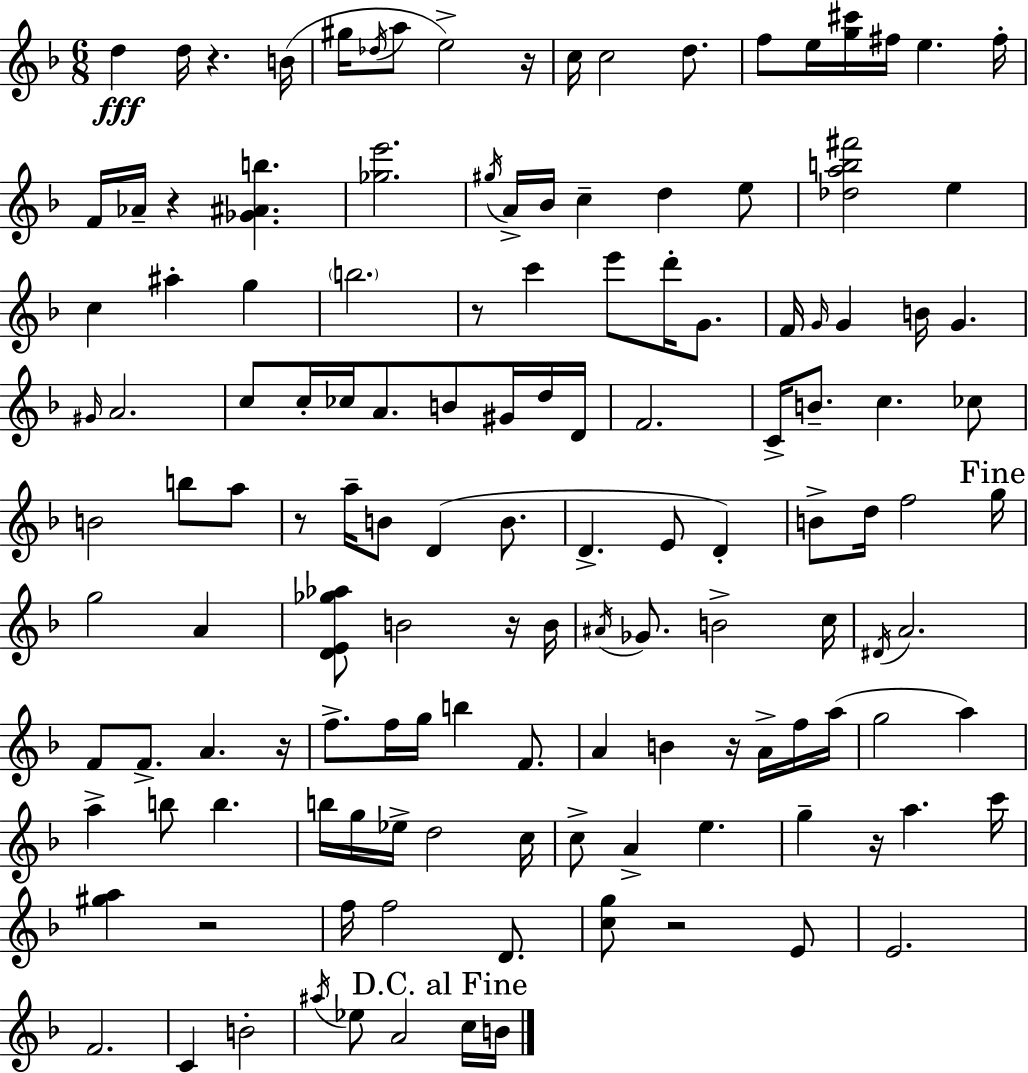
{
  \clef treble
  \numericTimeSignature
  \time 6/8
  \key f \major
  d''4\fff d''16 r4. b'16( | gis''16 \acciaccatura { des''16 } a''8 e''2->) r16 | c''16 c''2 d''8. | f''8 e''16 <g'' cis'''>16 fis''16 e''4. fis''16-. | \break f'16 aes'16-- r4 <ges' ais' b''>4. | <ges'' e'''>2. | \acciaccatura { gis''16 } a'16-> bes'16 c''4-- d''4 e''8 | <des'' a'' b'' fis'''>2 e''4 | \break c''4 ais''4-. g''4 | \parenthesize b''2. | r8 c'''4 e'''8 d'''16-. g'8. | f'16 \grace { g'16 } g'4 b'16 g'4. | \break \grace { gis'16 } a'2. | c''8 c''16-. ces''16 a'8. b'8 gis'16 d''16 d'16 | f'2. | c'16-> b'8.-- c''4. ces''8 | \break b'2 b''8 a''8 | r8 a''16-- b'8 d'4( b'8. | d'4.-> e'8 d'4-.) | b'8-> d''16 f''2 g''16 | \break \once \override Score.RehearsalMark.break-visibility = #begin-of-line-invisible \once \override Score.RehearsalMark.self-alignment-X = #RIGHT \mark "Fine" g''2 a'4 | <d' e' ges'' aes''>8 b'2 r16 b'16 | \acciaccatura { ais'16 } ges'8. b'2-> c''16 | \acciaccatura { dis'16 } a'2. | \break f'8 f'8.-> a'4. r16 | f''8.-> f''16 g''16 b''4 f'8. | a'4 b'4 r16 a'16-> f''16 a''16( | g''2 a''4) | \break a''4-> b''8 b''4. | b''16 g''16 ees''16-> d''2 c''16 | c''8-> a'4-> e''4. | g''4-- r16 a''4. c'''16 | \break <gis'' a''>4 r2 | f''16 f''2 d'8. | <c'' g''>8 r2 e'8 | e'2. | \break f'2. | c'4 b'2-. | \acciaccatura { ais''16 } ees''8 a'2 c''16 b'16 | \once \override Score.RehearsalMark.break-visibility = #begin-of-line-invisible \once \override Score.RehearsalMark.self-alignment-X = #RIGHT \mark "D.C. al Fine" \bar "|."
}